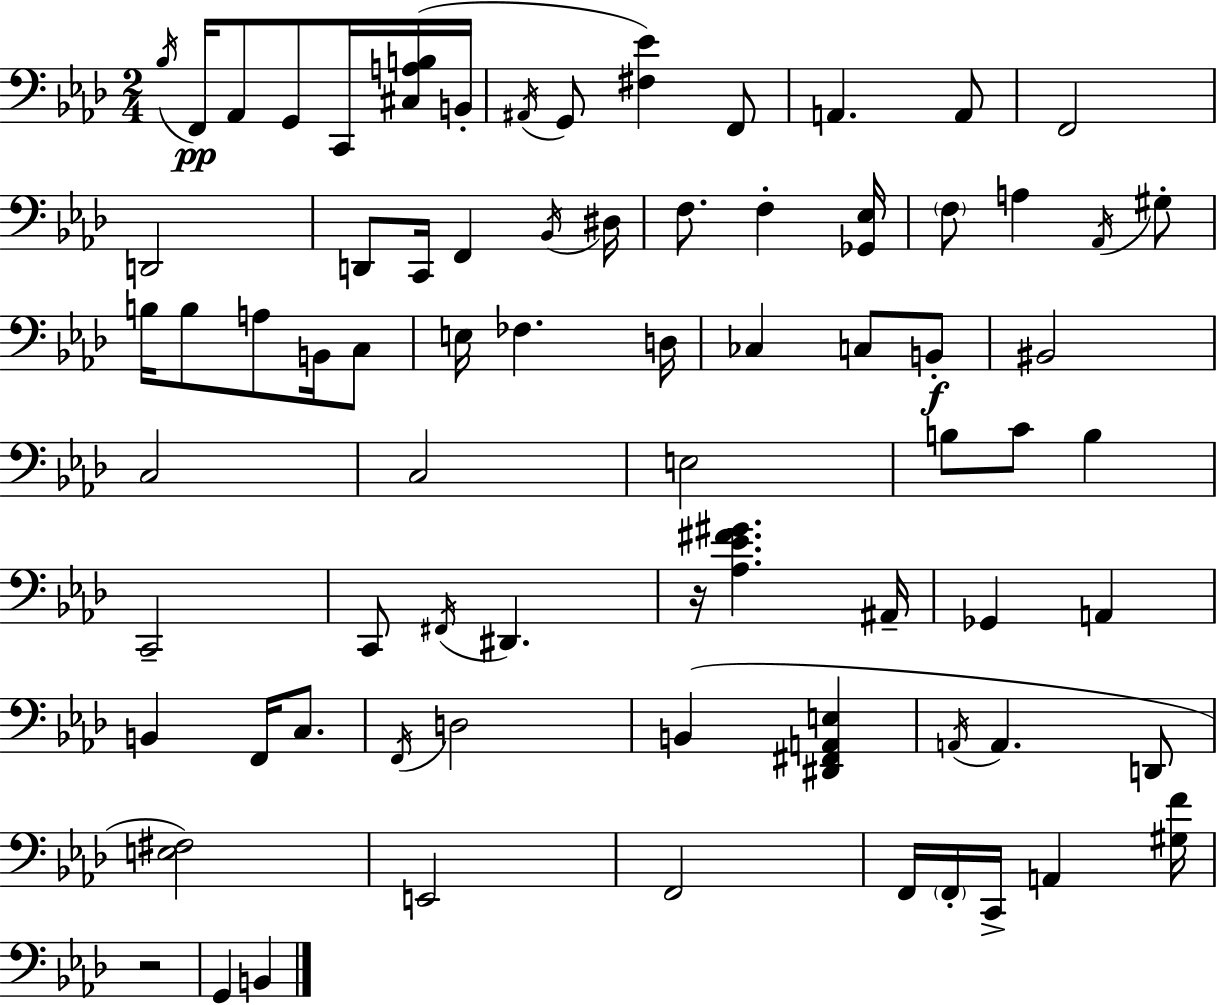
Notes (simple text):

{Bb3/s} F2/s Ab2/e G2/e C2/s [C#3,A3,B3]/s B2/s {A#2/s} G2/e [F#3,Eb4]/q F2/e A2/q. A2/e F2/h D2/h D2/e C2/s F2/q {Bb2/s} D#3/s F3/e. F3/q [Gb2,Eb3]/s F3/e A3/q {Ab2/s} G#3/e B3/s B3/e A3/e B2/s C3/e E3/s Fb3/q. D3/s Cb3/q C3/e B2/e B#2/h C3/h C3/h E3/h B3/e C4/e B3/q C2/h C2/e {F#2/s} D#2/q. R/s [Ab3,Eb4,F#4,G#4]/q. A#2/s Gb2/q A2/q B2/q F2/s C3/e. {F2/s} D3/h B2/q [D#2,F#2,A2,E3]/q {A2/s} A2/q. D2/e [E3,F#3]/h E2/h F2/h F2/s F2/s C2/s A2/q [G#3,F4]/s R/h G2/q B2/q